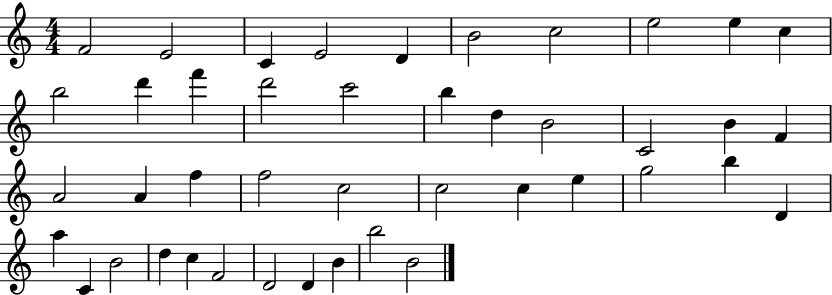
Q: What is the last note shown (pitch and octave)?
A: B4